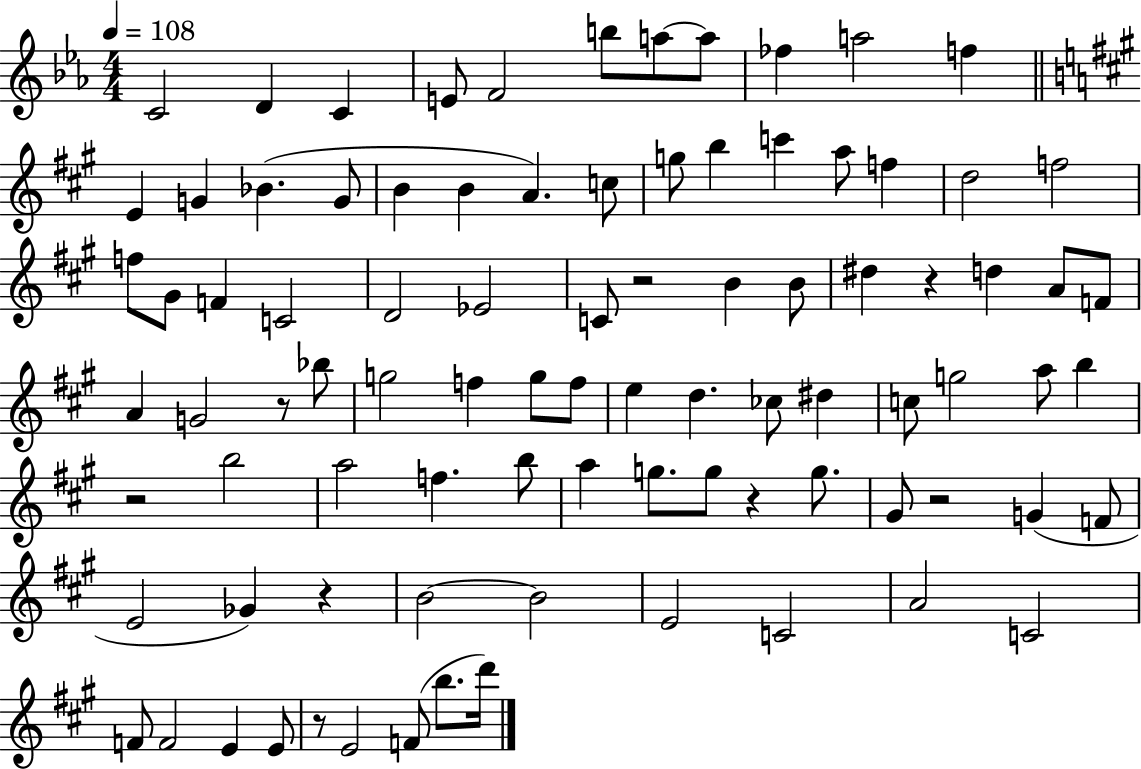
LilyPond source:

{
  \clef treble
  \numericTimeSignature
  \time 4/4
  \key ees \major
  \tempo 4 = 108
  c'2 d'4 c'4 | e'8 f'2 b''8 a''8~ a''8 | fes''4 a''2 f''4 | \bar "||" \break \key a \major e'4 g'4 bes'4.( g'8 | b'4 b'4 a'4.) c''8 | g''8 b''4 c'''4 a''8 f''4 | d''2 f''2 | \break f''8 gis'8 f'4 c'2 | d'2 ees'2 | c'8 r2 b'4 b'8 | dis''4 r4 d''4 a'8 f'8 | \break a'4 g'2 r8 bes''8 | g''2 f''4 g''8 f''8 | e''4 d''4. ces''8 dis''4 | c''8 g''2 a''8 b''4 | \break r2 b''2 | a''2 f''4. b''8 | a''4 g''8. g''8 r4 g''8. | gis'8 r2 g'4( f'8 | \break e'2 ges'4) r4 | b'2~ b'2 | e'2 c'2 | a'2 c'2 | \break f'8 f'2 e'4 e'8 | r8 e'2 f'8( b''8. d'''16) | \bar "|."
}